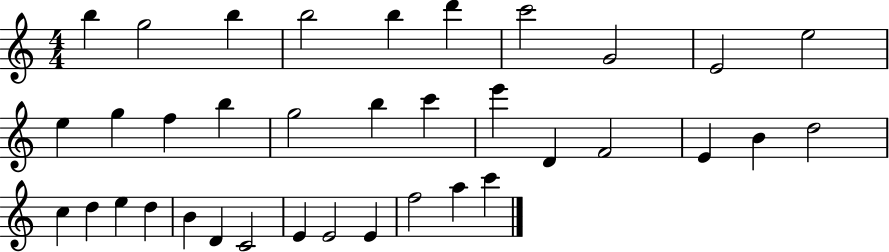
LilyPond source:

{
  \clef treble
  \numericTimeSignature
  \time 4/4
  \key c \major
  b''4 g''2 b''4 | b''2 b''4 d'''4 | c'''2 g'2 | e'2 e''2 | \break e''4 g''4 f''4 b''4 | g''2 b''4 c'''4 | e'''4 d'4 f'2 | e'4 b'4 d''2 | \break c''4 d''4 e''4 d''4 | b'4 d'4 c'2 | e'4 e'2 e'4 | f''2 a''4 c'''4 | \break \bar "|."
}